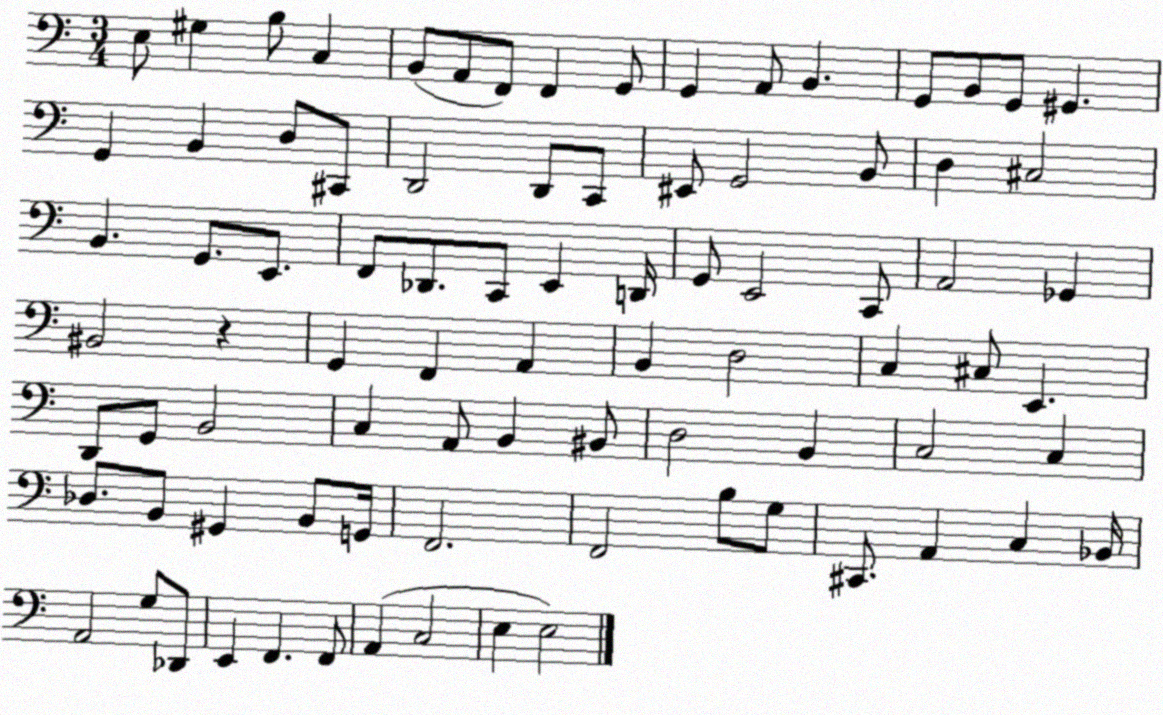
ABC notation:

X:1
T:
M:3/4
L:1/8
K:C clef=bass
E, ^G,2 B, C,2 | (B,, A,, F,,) F,,2 G,, | G,,2 A,, B,,3 | G,, B,, G,, ^G,,3 |
G,,2 B,,2 D, ^C,, | D,,4 D,, C,, | ^E,, G,,4 B,, | D,2 ^C,4 |
B,,3 G,,3/2 E,,3/2 | F,, _D,,3/2 C,, E,,2 =D,,/2 | G,, E,,4 C,, | A,,4 _G,,2 |
^B,,4 z2 | G,,2 F,,2 A,,2 | B,,2 D,4 | C,2 ^C, E,,3 |
D,, G,, B,,4 | C,2 A,, B,,2 ^B,, | D,4 B,,2 | C,4 C,2 |
_D,3/2 B,, ^G,,2 B,, =G,,/2 | F,,6 | F,,4 B, G, | ^C,,3/2 A,,2 =C,2 _B,,/2 |
A,,4 G, _D,, | E,,2 F,,3 F,, | (A,,2 C,4 | E,2 E,4) |]